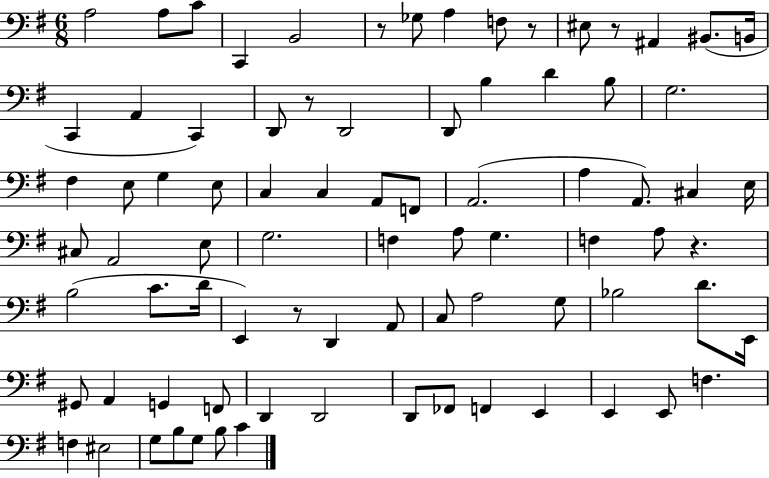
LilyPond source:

{
  \clef bass
  \numericTimeSignature
  \time 6/8
  \key g \major
  a2 a8 c'8 | c,4 b,2 | r8 ges8 a4 f8 r8 | eis8 r8 ais,4 bis,8.( b,16 | \break c,4 a,4 c,4) | d,8 r8 d,2 | d,8 b4 d'4 b8 | g2. | \break fis4 e8 g4 e8 | c4 c4 a,8 f,8 | a,2.( | a4 a,8.) cis4 e16 | \break cis8 a,2 e8 | g2. | f4 a8 g4. | f4 a8 r4. | \break b2( c'8. d'16 | e,4) r8 d,4 a,8 | c8 a2 g8 | bes2 d'8. e,16 | \break gis,8 a,4 g,4 f,8 | d,4 d,2 | d,8 fes,8 f,4 e,4 | e,4 e,8 f4. | \break f4 eis2 | g8 b8 g8 b8 c'4 | \bar "|."
}